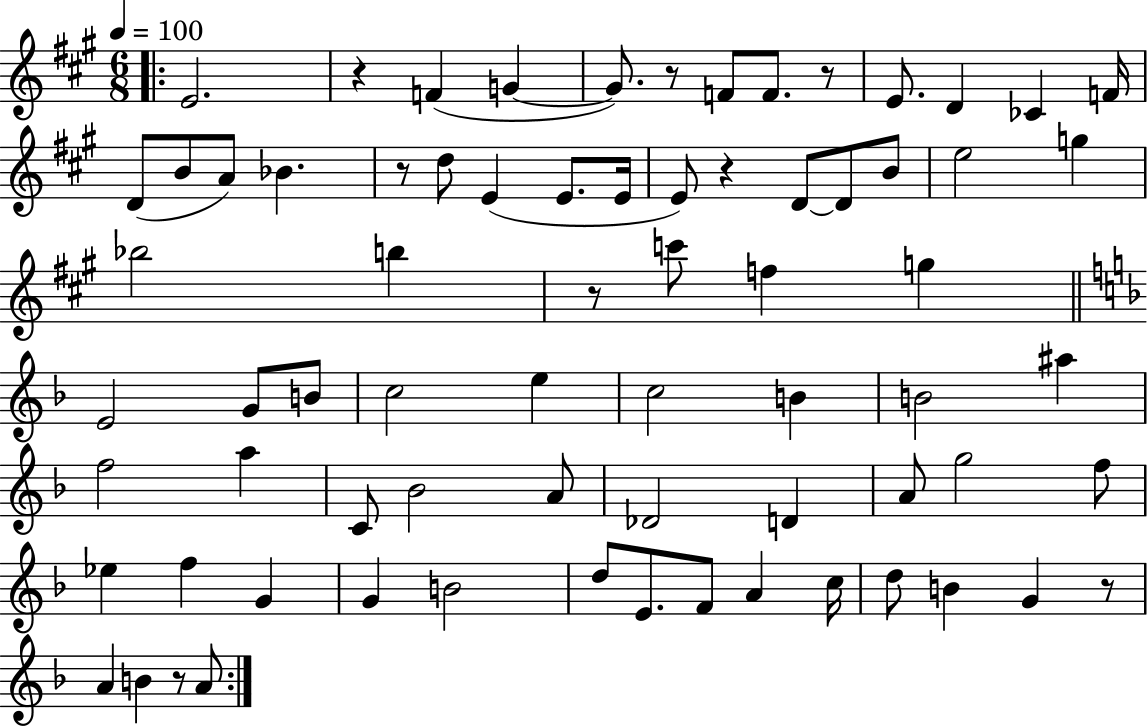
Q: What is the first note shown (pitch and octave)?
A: E4